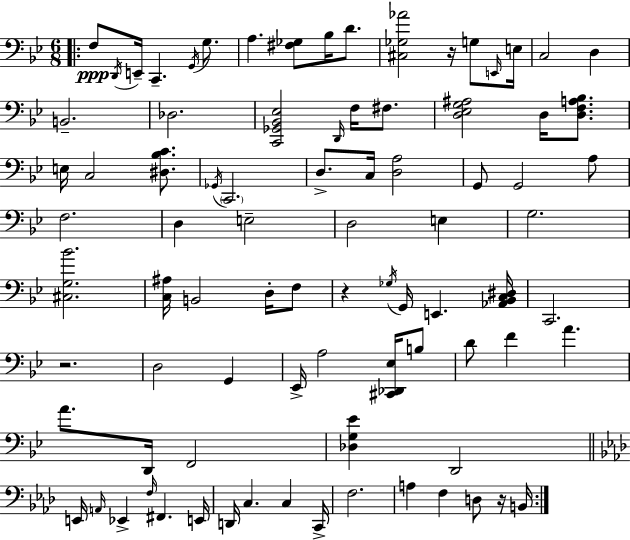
{
  \clef bass
  \numericTimeSignature
  \time 6/8
  \key g \minor
  \repeat volta 2 { \bar ".|:" f8\ppp \acciaccatura { d,16 } e,16-- c,4.-- \acciaccatura { g,16 } g8. | a4. <fis ges>8 bes16 d'8. | <cis ges aes'>2 r16 g8 \grace { e,16 } e16 | c2 d4 | \break b,2.-- | des2. | <c, ges, bes, ees>2 \grace { d,16 } f16 fis8. | <d ees g ais>2 d16 <d f a bes>8. | \break e16 c2 <dis bes c'>8. | \acciaccatura { ges,16 } \parenthesize c,2. | d8.-> c16 <d a>2 | g,8 g,2 a8 | \break f2. | d4 e2-- | d2 e4 | g2. | \break <cis g bes'>2. | <c ais>16 b,2 d16-. f8 | r4 \acciaccatura { ges16 } g,16 e,4. <aes, bes, c dis>16 | c,2. | \break r2. | d2 g,4 | ees,16-> a2 <cis, des, ees>16 b8 | d'8 f'4 a'4. | \break a'8. d,16 f,2 | <des g ees'>4 d,2 | \bar "||" \break \key f \minor e,16 \grace { a,16 } ees,4-> \grace { f16 } fis,4. e,16 | d,16 c4. c4 c,16-> | f2. | a4 f4 d8 r16 b,16 | \break }
}